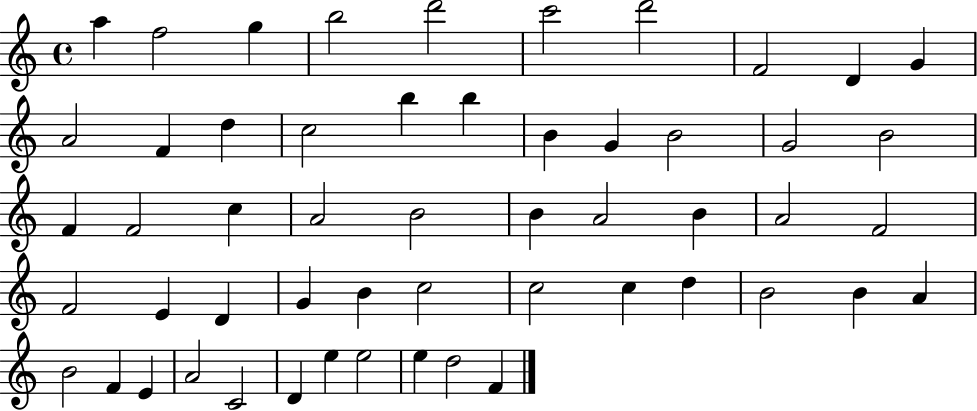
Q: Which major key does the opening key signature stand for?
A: C major